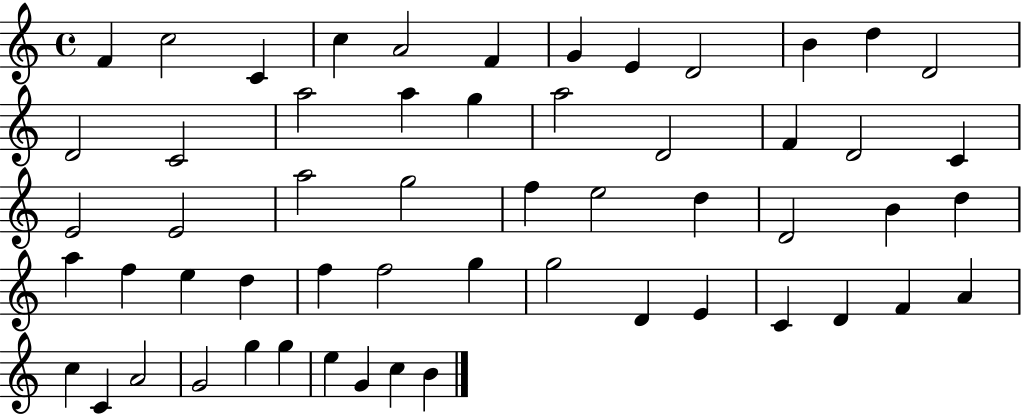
F4/q C5/h C4/q C5/q A4/h F4/q G4/q E4/q D4/h B4/q D5/q D4/h D4/h C4/h A5/h A5/q G5/q A5/h D4/h F4/q D4/h C4/q E4/h E4/h A5/h G5/h F5/q E5/h D5/q D4/h B4/q D5/q A5/q F5/q E5/q D5/q F5/q F5/h G5/q G5/h D4/q E4/q C4/q D4/q F4/q A4/q C5/q C4/q A4/h G4/h G5/q G5/q E5/q G4/q C5/q B4/q